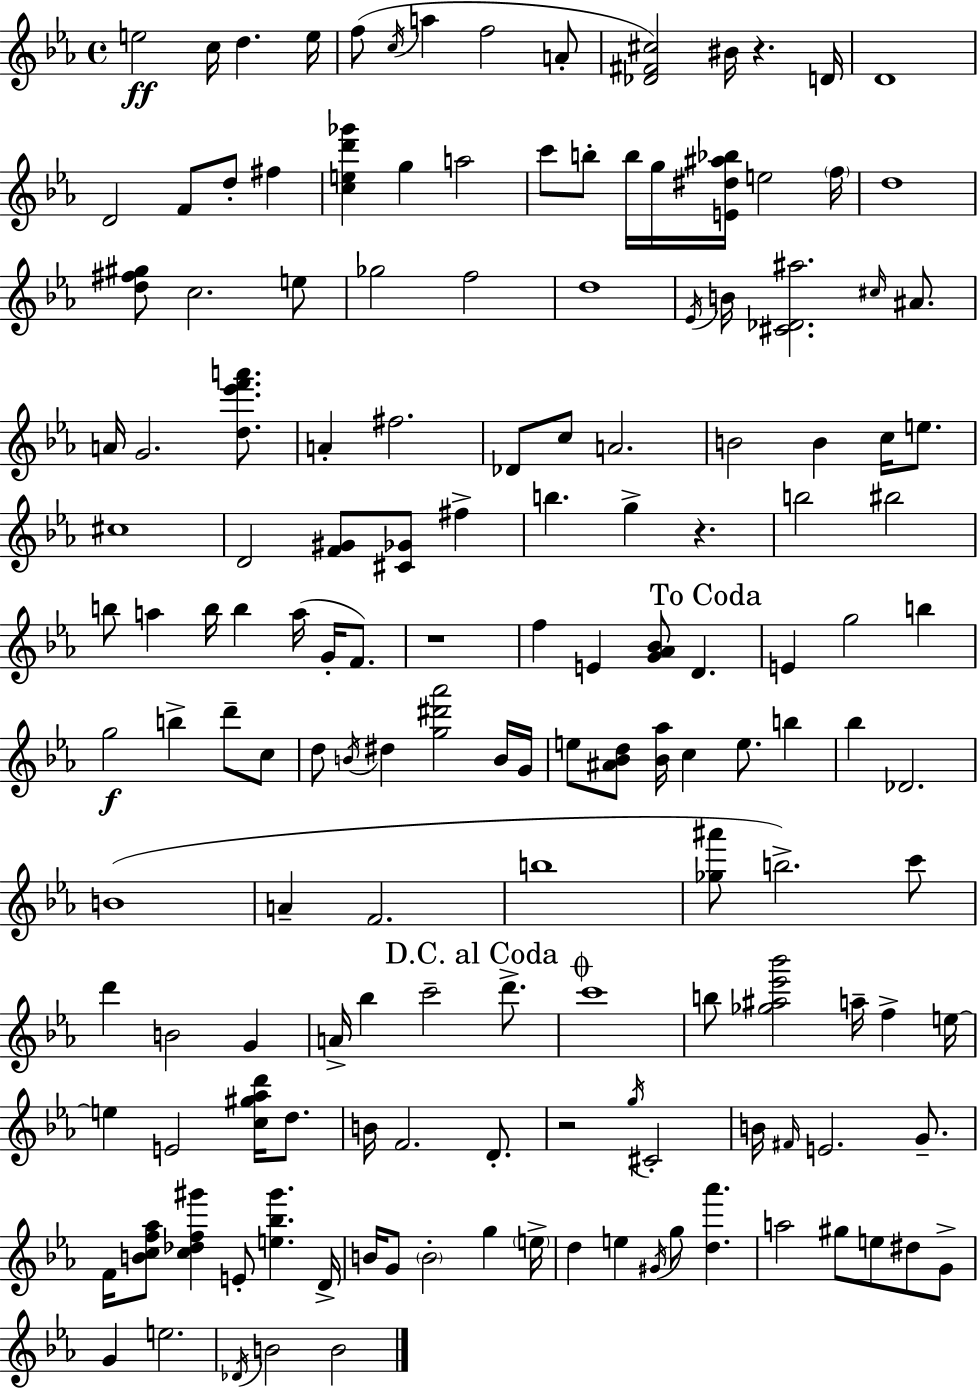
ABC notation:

X:1
T:
M:C
L:1/8
K:Cm
!ff!=e4 c/2 d3 =e/2 | (f {/c/2} =a2 f4 .=A | [_D^F^c]4) ^B/2 z3 =D/2 | D8 |
D4 F .d ^f2 | [c=ed'_g']2 =g2 =a4 | c' .=b =b/2 g/2 [=E^d^a_b]/2 =e4 f/2 | d8 |
[d^f^g] c6 =e | _g4 f4 | d8 | {/E/2} =B/2 [^C_D^a]6 {^c/2} ^A3/2 |
=A/2 G6 [de'f'=a']3/2 | .=A2 ^f6 | _D c =A6 | =B4 =B2 c/2 =e3/2 |
^c8 | D4 [F^G] [^C_G] !accent!^f2 | =b3 !accent!g2 z3 | =b4 ^b4 |
=b =a2 =b/2 =b2 (=a/2 .G/2 F3/2) | z8 | f2 =E2 [GAB] D3 "^To Coda"| =E2 g4 =b2 |
!f!g4 !accent!=b2 !tenuto!d' c | d {/=B/2} ^d2 [g^d'a']4 =B/2 G/2 | =e [^ABd] [B_a]/2 c2 =e3/2 =b2 | b2 _D6 |
(=B8 | !tenuto!=A2 F6 | =b8 | [_g^a'] !accent!=b6) c' |
d'2 =B4 G2 | !accent!=A/2 b2 !tenuto!c'4 !accent!d'3/2 "^D.C. al Coda"| !coda!c'8 | =b [_g^ae'_b']4 !tenuto!=a/2 !accent!f2 =e/2- |
=e2 =E4 [c^gad']/2 d3/2 | =B/2 F6 .D3/2 | z4 {/g/2} .^C4 | =B/2 {^F/2} =E6 !tenuto!G3/2 |
F/2 [=Bcfa] [c_df^g']2 .=E [=e_b^g']3 !accent!=D/2 | =B/2 G .=B4 g2 !accent!=e/2 | d2 =e2 {/^G/2} =g [da']3 | =a4 ^g =e ^d !accent!=G |
G2 =e6 | {/_D/2} =B4 =B4 |]